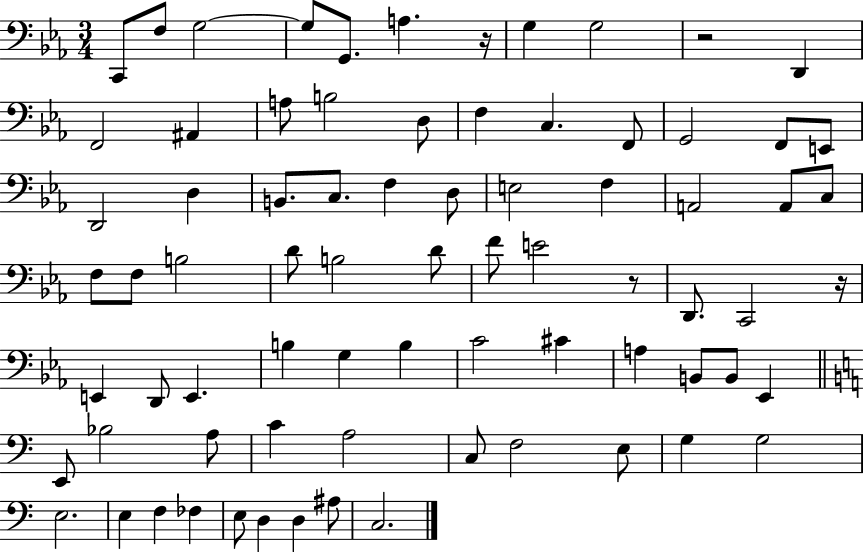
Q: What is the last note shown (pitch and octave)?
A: C3